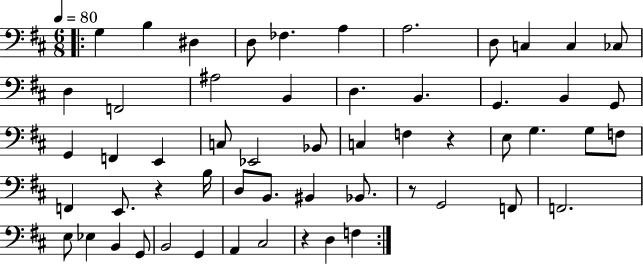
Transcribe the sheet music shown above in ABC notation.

X:1
T:
M:6/8
L:1/8
Q:1/4=80
K:D clef=bass
|: G,2 B,2 ^D,2 | D, _F,3 A,2 | A,6 | D, =C,2 =C,2 _C, |
D,2 =F,,4 | ^A,4 B,,2 | D,3 B,,3 | G,,3 B,,2 G,, |
G,,2 =F,,2 E,,2 | =C, _E,,4 _B,, | =C,2 =F,2 z2 | E, G,3 G, =F, |
=F,,2 E,,3/2 z2 B,/2 | D, B,,3/2 ^B,,2 _B,,3/2 | z G,,4 =F,, | =F,,6 |
E, _E,2 B,,2 G,, | B,,4 G,,2 | A,,2 C,4 | z2 D,2 =F,2 :|